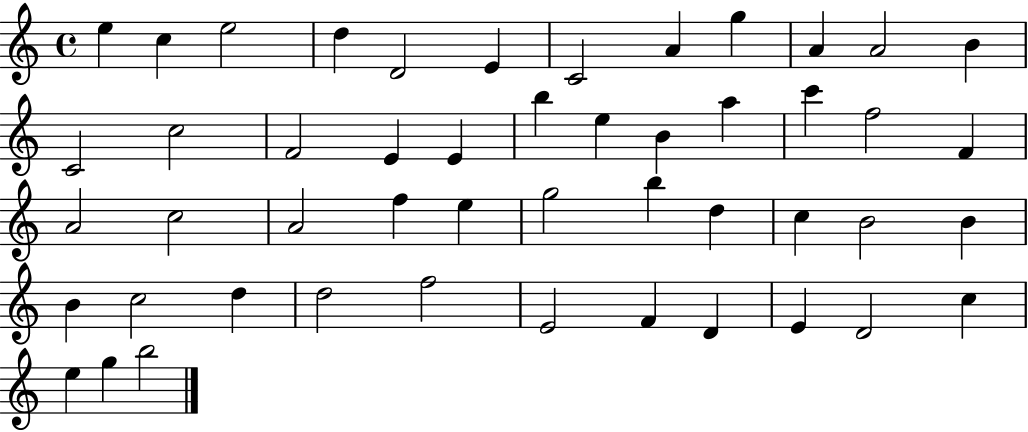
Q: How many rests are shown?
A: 0